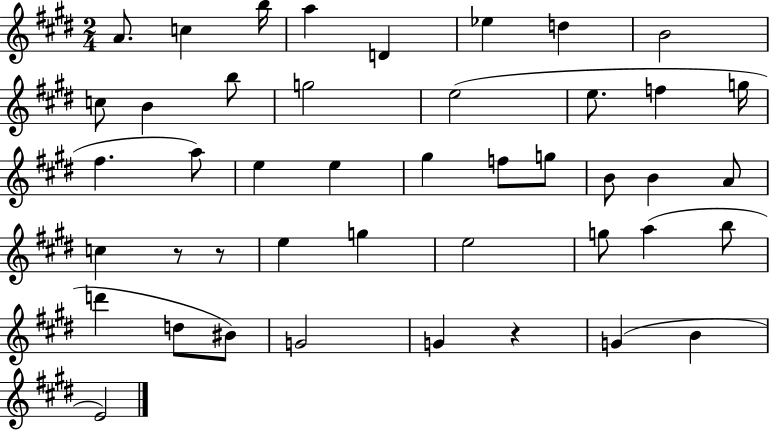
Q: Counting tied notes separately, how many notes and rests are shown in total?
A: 44